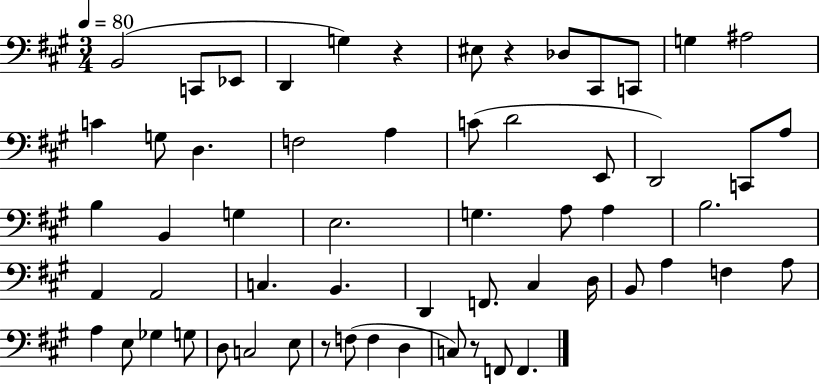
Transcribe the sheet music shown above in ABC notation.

X:1
T:
M:3/4
L:1/8
Q:1/4=80
K:A clef=bass
(B,,4 =C,, _E,, | D,,2 =G,2) z2 | ^E, z2 _D, C,, =C,, | =G,2 ^A,4 |
=C2 =G, D,3 | =F,4 A,2 | (=C D4 E,, | D,,4) =C,, A, |
B,2 B,,2 =G,2 | E,6 | =G,3 A, A,2 | B,6 |
A,,2 A,,4 | =C,3 B,,3 | D,,2 =F,,3/2 C,2 D,/2 | B,, A,2 =F,2 A, |
A,2 E, _G,2 =G, | D, =C,4 E, | z (=F, =F,2 D,2 | =C,) z =F,, =F,,3 |]